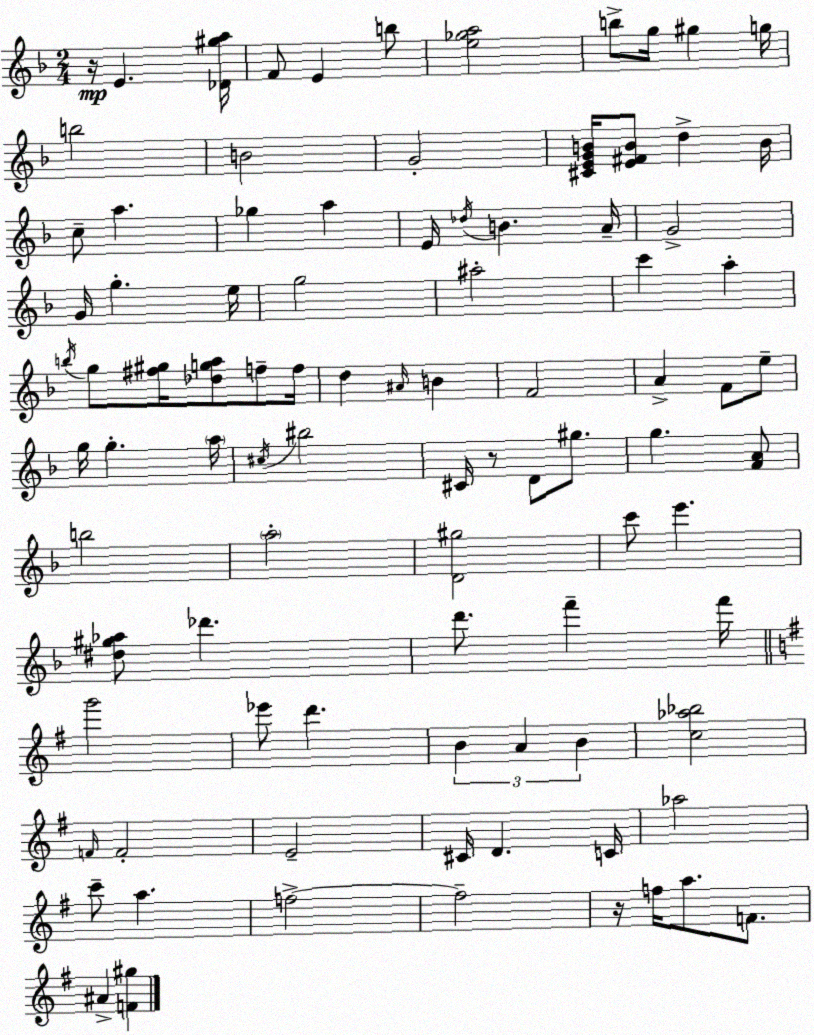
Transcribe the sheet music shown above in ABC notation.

X:1
T:
M:2/4
L:1/8
K:Dm
!mp!z/2 E3 [_D^ga]/2 | F E2 =b | [e_ga]4 | !accent!=b g/2 ^g2 =g/2 |
=b4 | =B4 | .G4 | [^CEG=B]/2 [E^F=B] !accent!d2 =B/2 |
!tenuto!c a3 | _g2 a2 | E/2 {/_d/2} =B3 !tenuto!A/2 | !accent!G4 |
G/2 .g3 e/2 | g4 | .^a4 | c'2 .a2 |
{/=b/2} g [^f^g]/2 [_d=ga] !tenuto!=f =f/2 | d2 {^A/2} =B2 | F4 | !accent!A2 F !tenuto!e |
g/2 .g3 a/2 | {/^c/2} ^b4 | ^C/2 z D ^g3/2 | g3 [FA] |
=b4 | .a4 | [D^g]4 | c' e'3 |
[^d^g_a] _d'3 | d'3/2 !tenuto!f'2 f'/2 ||
K:G
g'4 | _e' d'3 | (3B2 A2 B2 | [c_a_b]4 |
{=F/2} .=F4 | !tenuto!E4 | ^C/2 D3 =C/2 | _a4 |
!tenuto!c' a3 | !accent!=f4- | !tenuto!=f4 | z/2 =f/2 a3/2 =F3/2 |
!accent!^A2 [=F^g]2 |]